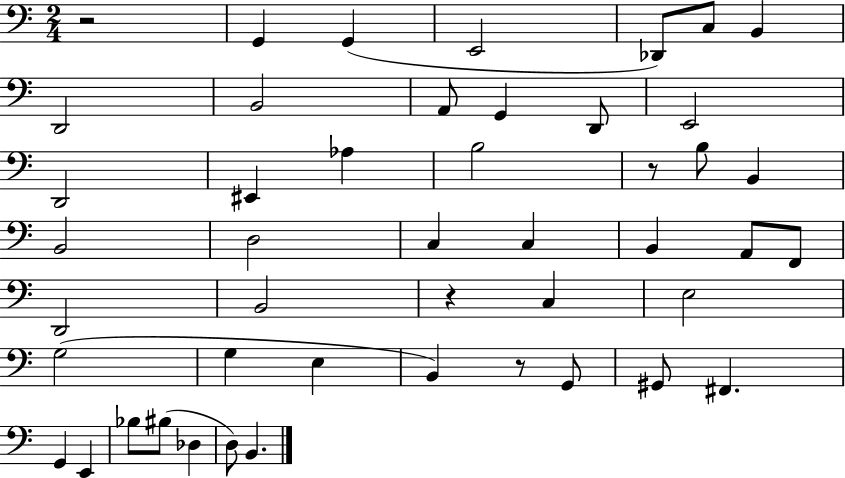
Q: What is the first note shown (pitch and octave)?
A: G2